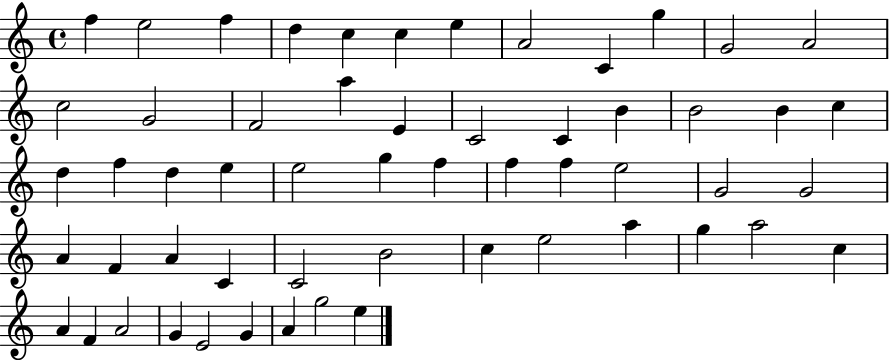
X:1
T:
M:C
L:1/8
K:C
f2 e4 f2 | d2 c2 c2 e2 | A4 C2 g2 | G4 A4 |
c4 G4 | F4 a2 E2 | C4 C2 B2 | B4 B2 c2 |
d2 f2 d2 e2 | e4 g2 f2 | f2 f2 e4 | G4 G4 |
A2 F2 A2 C2 | C4 B4 | c2 e4 a2 | g2 a4 c2 |
A2 F2 A4 | G2 E4 G2 | A2 g4 e2 |]